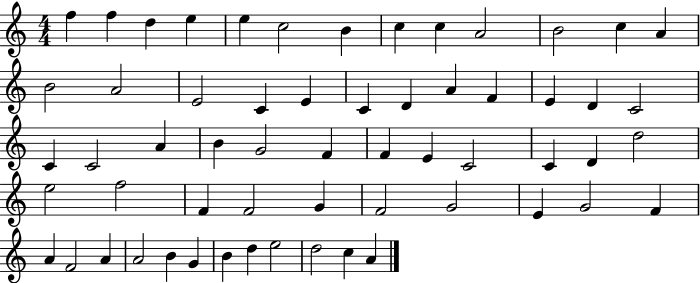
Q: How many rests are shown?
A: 0